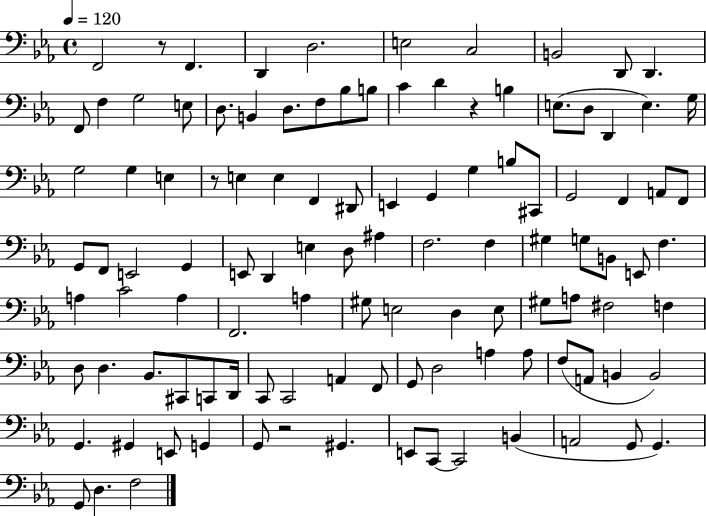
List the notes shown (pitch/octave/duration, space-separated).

F2/h R/e F2/q. D2/q D3/h. E3/h C3/h B2/h D2/e D2/q. F2/e F3/q G3/h E3/e D3/e. B2/q D3/e. F3/e Bb3/e B3/e C4/q D4/q R/q B3/q E3/e. D3/e D2/q E3/q. G3/s G3/h G3/q E3/q R/e E3/q E3/q F2/q D#2/e E2/q G2/q G3/q B3/e C#2/e G2/h F2/q A2/e F2/e G2/e F2/e E2/h G2/q E2/e D2/q E3/q D3/e A#3/q F3/h. F3/q G#3/q G3/e B2/e E2/e F3/q. A3/q C4/h A3/q F2/h. A3/q G#3/e E3/h D3/q E3/e G#3/e A3/e F#3/h F3/q D3/e D3/q. Bb2/e. C#2/e C2/e D2/s C2/e C2/h A2/q F2/e G2/e D3/h A3/q A3/e F3/e A2/e B2/q B2/h G2/q. G#2/q E2/e G2/q G2/e R/h G#2/q. E2/e C2/e C2/h B2/q A2/h G2/e G2/q. G2/e D3/q. F3/h